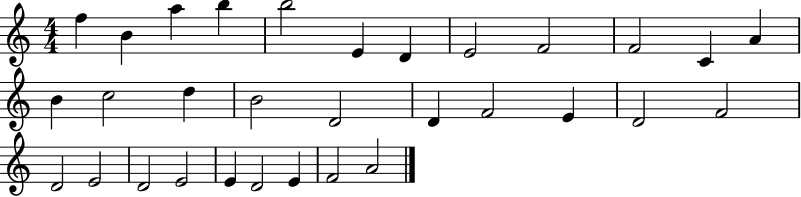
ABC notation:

X:1
T:
M:4/4
L:1/8
K:C
f2 B2 a2 b2 | b4 E2 D2 | E4 F4 | F4 C2 A2 |
B2 c4 d2 | B4 D4 | D2 F4 E2 | D4 F4 |
D4 E4 | D4 E4 | E2 D4 E2 | F4 A4 |]